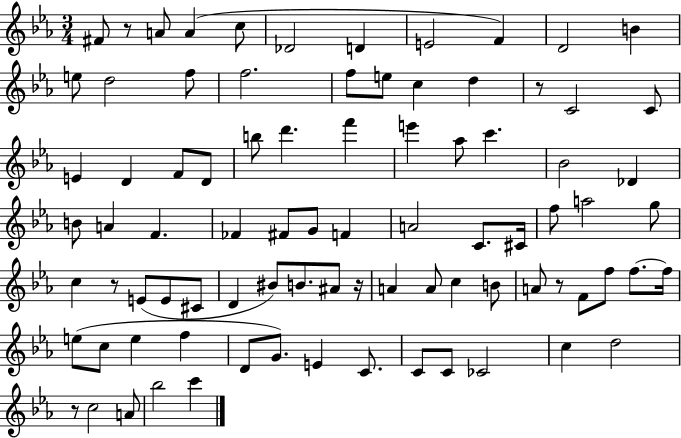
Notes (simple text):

F#4/e R/e A4/e A4/q C5/e Db4/h D4/q E4/h F4/q D4/h B4/q E5/e D5/h F5/e F5/h. F5/e E5/e C5/q D5/q R/e C4/h C4/e E4/q D4/q F4/e D4/e B5/e D6/q. F6/q E6/q Ab5/e C6/q. Bb4/h Db4/q B4/e A4/q F4/q. Fb4/q F#4/e G4/e F4/q A4/h C4/e. C#4/s F5/e A5/h G5/e C5/q R/e E4/e E4/e C#4/e D4/q B#4/e B4/e. A#4/e R/s A4/q A4/e C5/q B4/e A4/e R/e F4/e F5/e F5/e. F5/s E5/e C5/e E5/q F5/q D4/e G4/e. E4/q C4/e. C4/e C4/e Cb4/h C5/q D5/h R/e C5/h A4/e Bb5/h C6/q